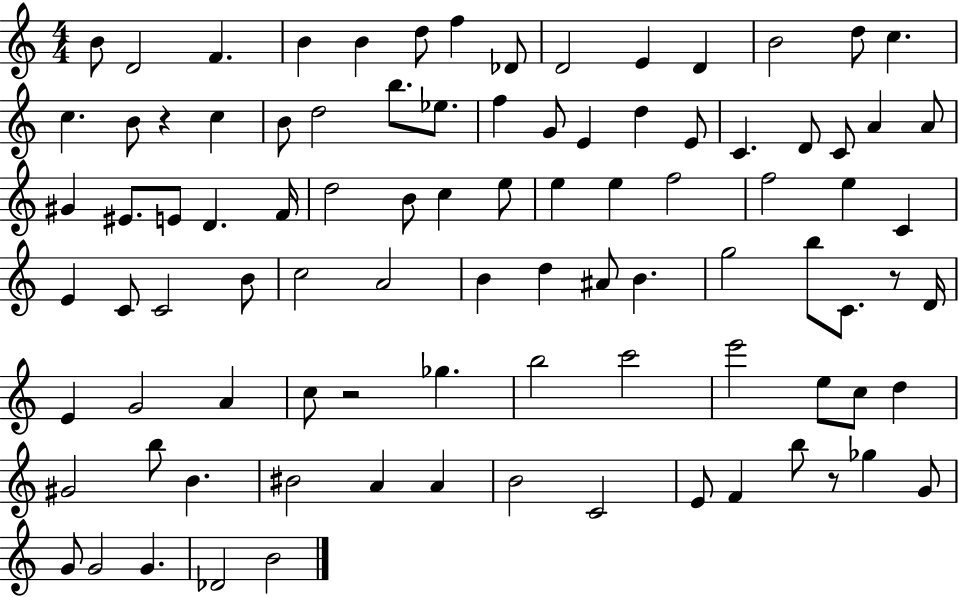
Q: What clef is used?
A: treble